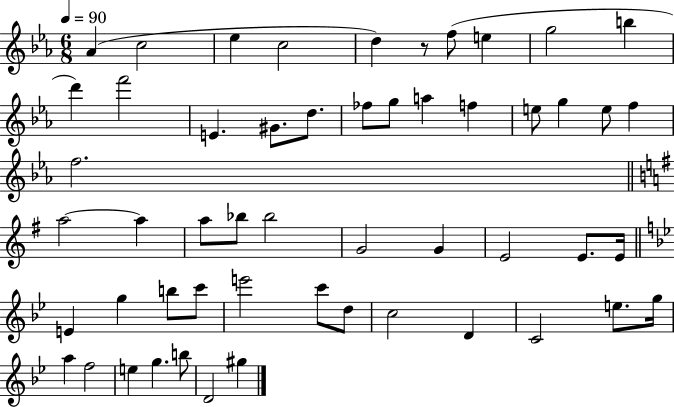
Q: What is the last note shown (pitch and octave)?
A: G#5